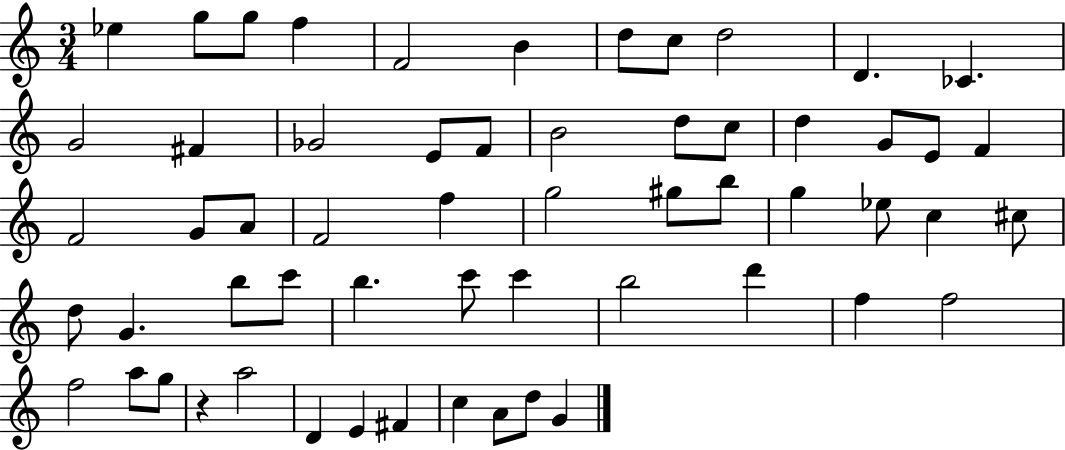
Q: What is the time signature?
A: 3/4